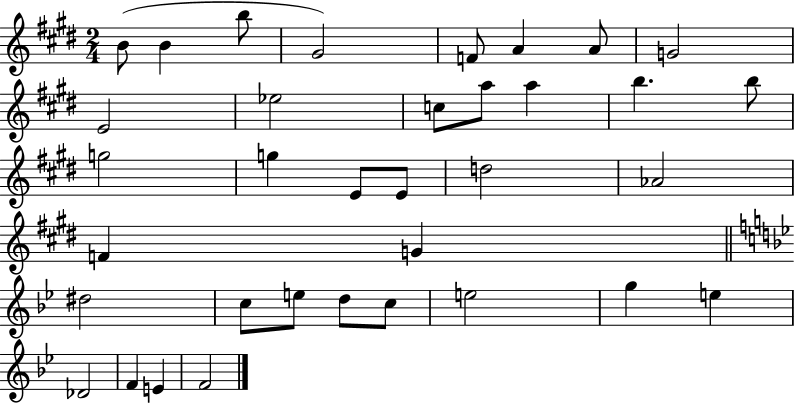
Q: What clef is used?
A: treble